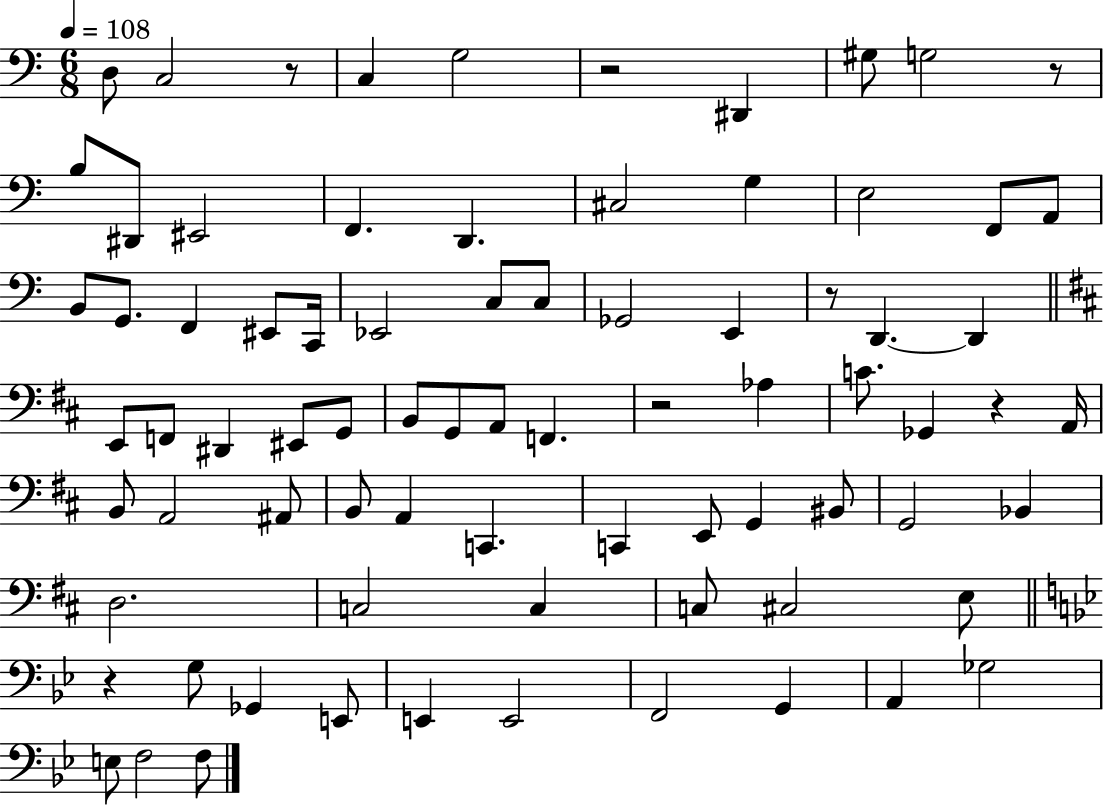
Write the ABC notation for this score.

X:1
T:
M:6/8
L:1/8
Q:1/4=108
K:C clef=bass
D, C,4 z | C,2 G,4 | z4 ^D,,2 | ^G, =G,4 z |
B, ^D,, ^E,,4 | F,,3 D,,3 | ^C,4 G,2 | E,4 F,, A,, |
B,, G,,3/2 F,,2 ^E,, C,,/2 | _E,,4 C, C, | _G,,4 E,,2 | z D,,3- D,,2 ||
K:D clef=bass
E,, =F,, ^D,,2 ^E,, G,, | B,, G,, A,, =F,,3 | z4 _A,2 | =C3/2 _G,,2 z2 A,,/2 |
B,, A,,4 ^A,, | B,, A,,2 =C,,3 | =C,,2 E,, G,,2 ^B,, | G,,4 _B,,2 |
D,6 | =C,4 =C,2 | =C, ^C,4 E, ||
K:Gm clef=bass
z2 G, _G,,2 =E,, | =E,,2 =E,,4 | F,,4 G,,2 | A,,2 _G,4 |
=E, F,4 F, |]